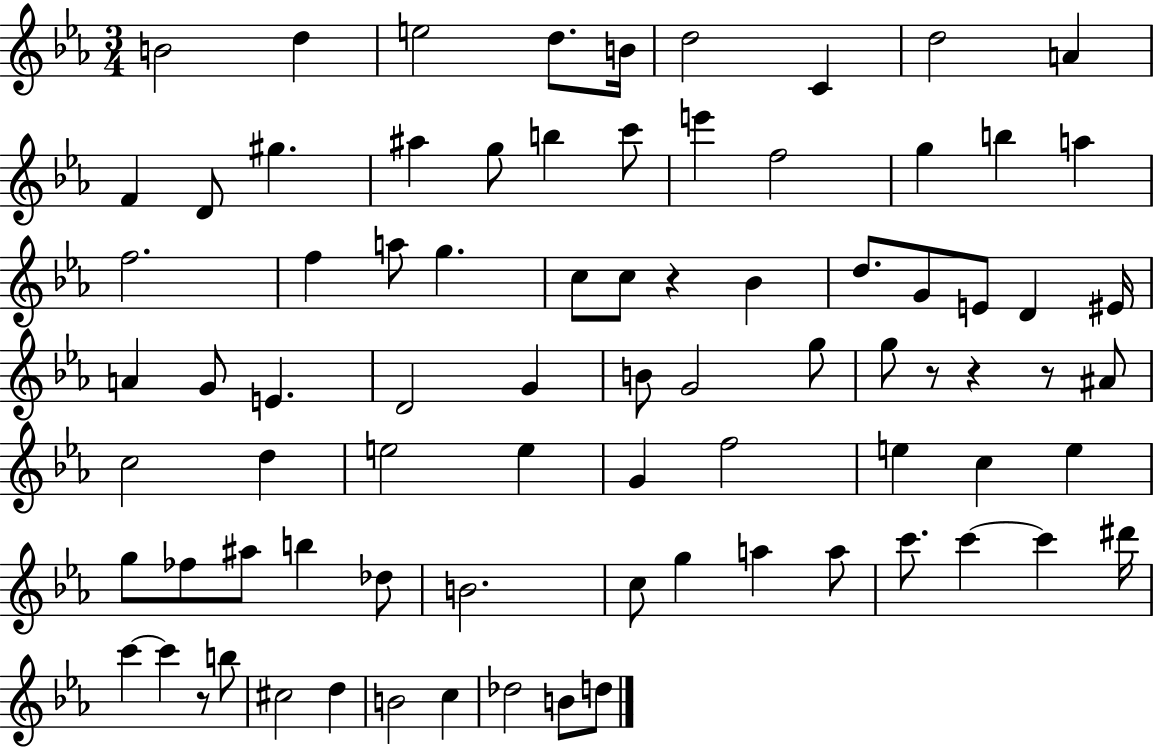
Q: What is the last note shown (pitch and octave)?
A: D5